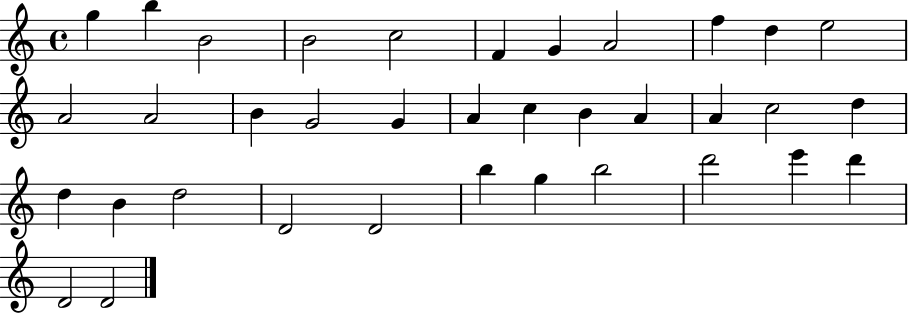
G5/q B5/q B4/h B4/h C5/h F4/q G4/q A4/h F5/q D5/q E5/h A4/h A4/h B4/q G4/h G4/q A4/q C5/q B4/q A4/q A4/q C5/h D5/q D5/q B4/q D5/h D4/h D4/h B5/q G5/q B5/h D6/h E6/q D6/q D4/h D4/h